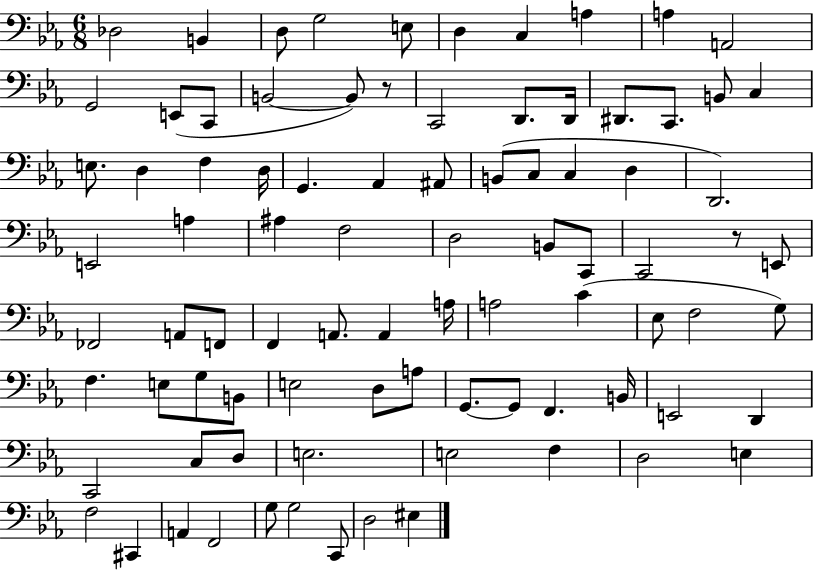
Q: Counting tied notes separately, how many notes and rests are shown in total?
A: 87